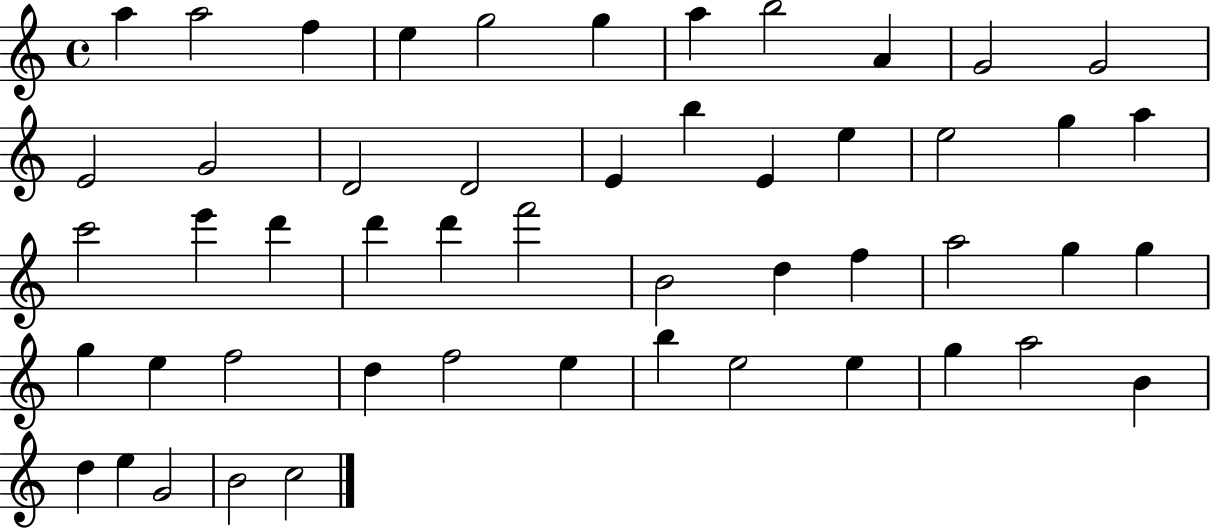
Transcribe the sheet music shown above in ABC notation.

X:1
T:
M:C
L:1/8
K:C
a2 a4 f2 | e2 g4 g2 | a2 b4 A2 | G4 G4 |
E4 G4 | D4 D4 | E2 b2 E2 e2 | e4 g2 a2 |
c'4 e'2 d'2 | d'2 d'2 f'4 | B4 d2 f2 | a4 g2 g2 |
g2 e2 f4 | d2 f4 e2 | b2 e4 e2 | g2 a4 B2 |
d2 e2 G4 | B4 c4 |]